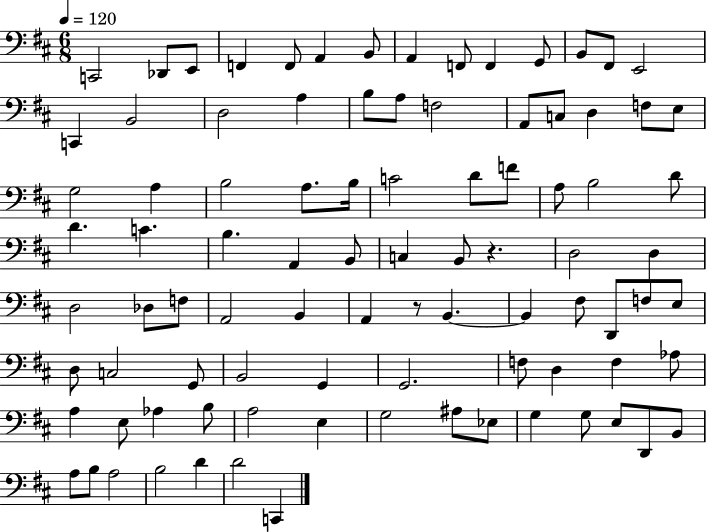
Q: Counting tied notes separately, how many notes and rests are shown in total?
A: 91